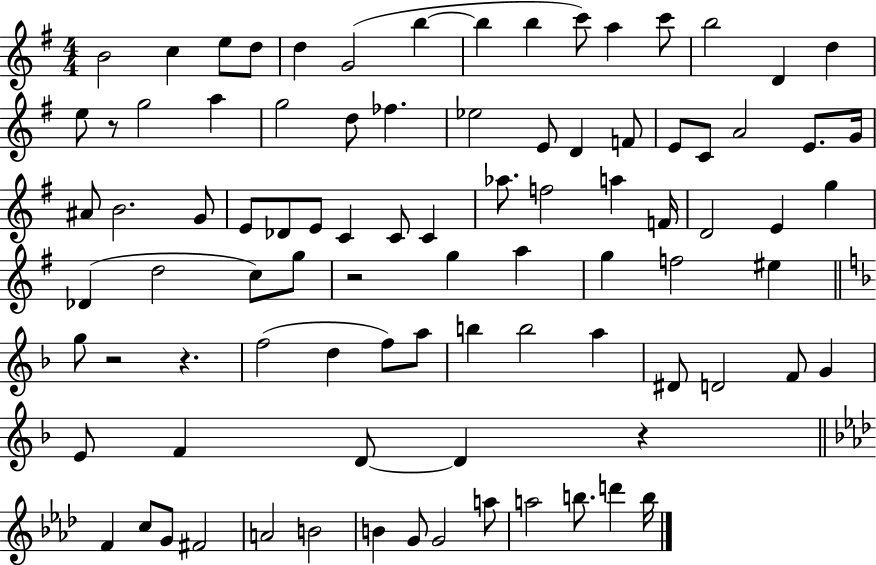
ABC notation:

X:1
T:
M:4/4
L:1/8
K:G
B4 c2 e d | d2 (G4 b2- | b2 b2 c') a2 c' | b4 D2 d2 |
e z g4 a2 | g4 d _f3 | _e4 =E D2 =F | E C A4 E3/2 G/2 |
^A B6 G | E _D E C2 C C2 | _a3/2 =f4 =a2 =F/2 | D4 E2 g2 |
(_D2 =d4 c) g | z4 g2 a2 | g2 =f4 ^e2 ||
K:F
g z4 z3 | (f4 d2 f) a | =b2 =b4 a2 | ^D =D4 F G2 |
E F2 D- D2 z2 ||
K:Ab
F2 c G ^F4 | =A4 =B4 | =B2 G G4 =a | =a4 =b3/2 =d'2 =b/2 |]